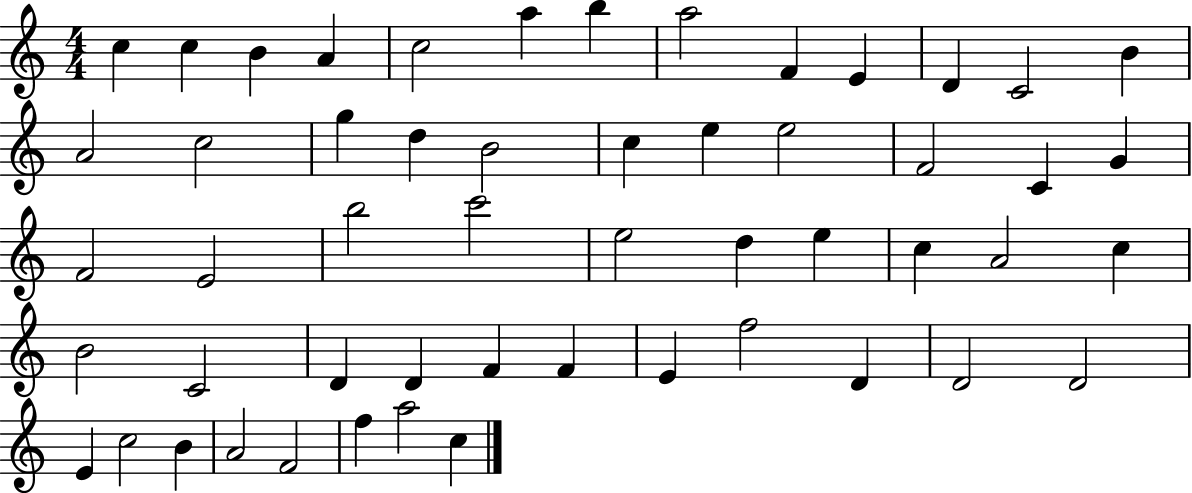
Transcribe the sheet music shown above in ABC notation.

X:1
T:
M:4/4
L:1/8
K:C
c2 c2 B2 A2 | c4 a2 b2 | a4 F2 E2 | D2 C4 B2 |
A4 c4 | g2 d2 B4 | c2 e2 e4 | F4 C2 G2 |
F4 E4 | b4 c'4 | e4 d2 e2 | c2 A4 c2 |
B4 C4 | D2 D2 F2 F2 | E2 f4 D2 | D4 D4 |
E2 c4 B2 | A4 F4 | f2 a4 c2 |]